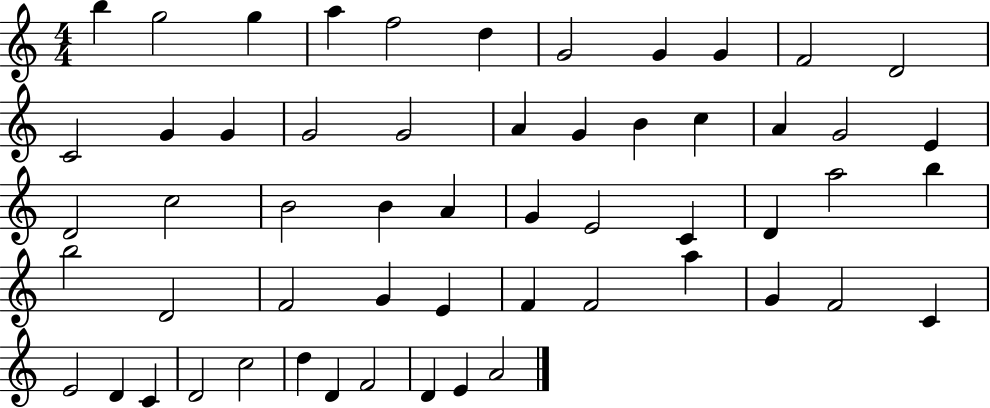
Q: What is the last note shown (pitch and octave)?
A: A4